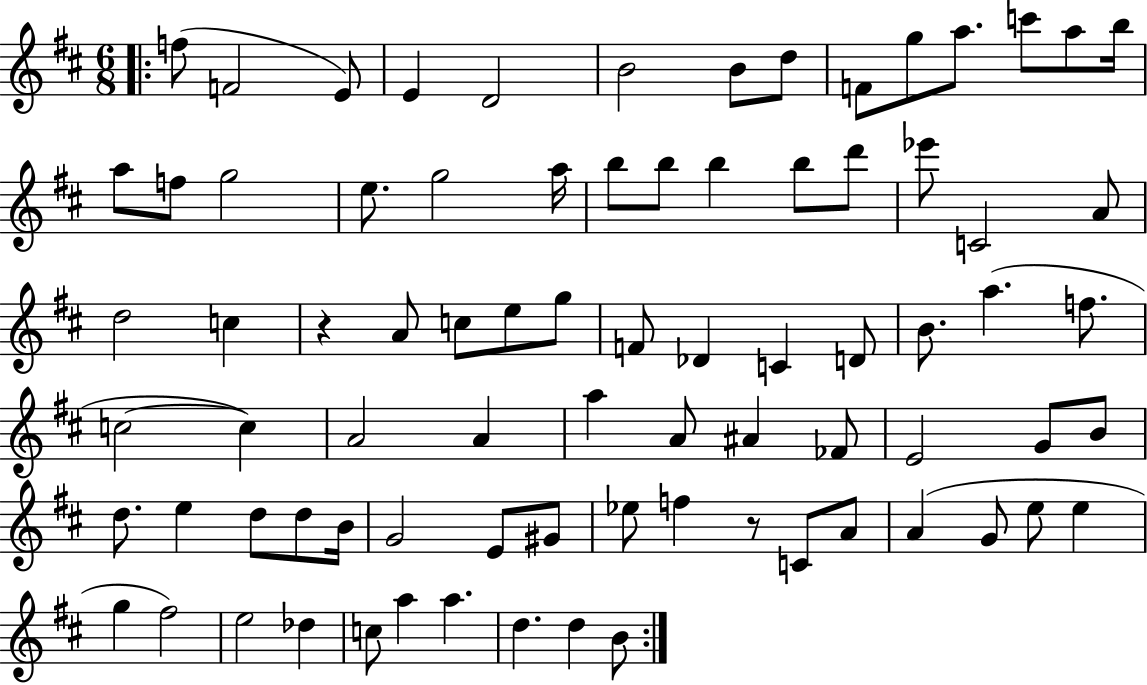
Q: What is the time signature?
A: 6/8